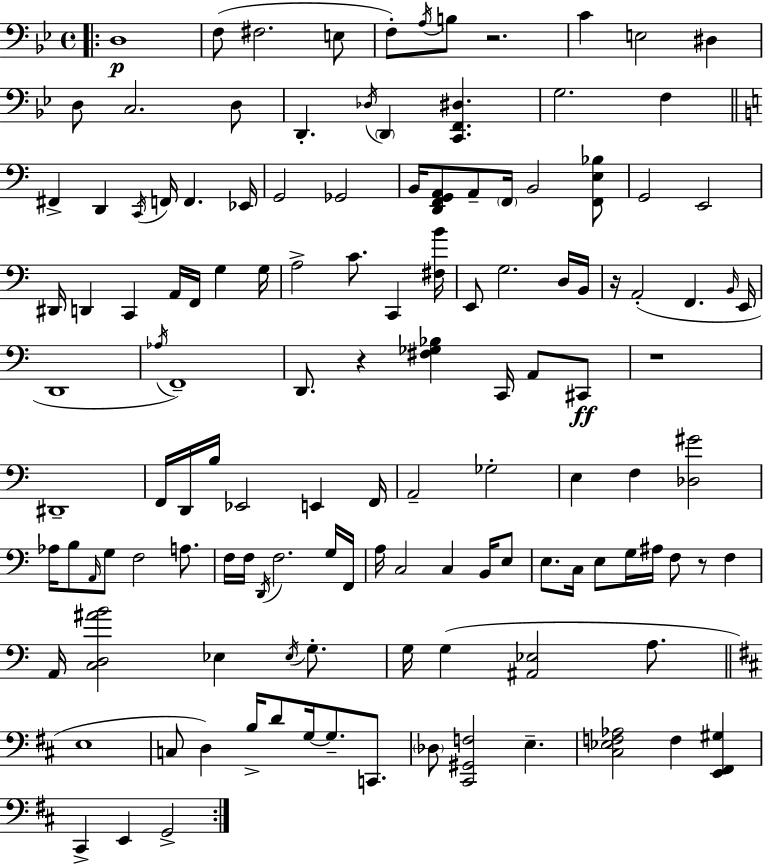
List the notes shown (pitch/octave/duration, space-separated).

D3/w F3/e F#3/h. E3/e F3/e {A3/s} B3/e R/h. C4/q E3/h D#3/q D3/e C3/h. D3/e D2/q. {Db3/s} D2/q [C2,F2,D#3]/q. G3/h. F3/q F#2/q D2/q {C2/s} F2/s F2/q. Eb2/s G2/h Gb2/h B2/s [D2,F2,G2,A2]/e A2/e F2/s B2/h [F2,E3,Bb3]/e G2/h E2/h D#2/s D2/q C2/q A2/s F2/s G3/q G3/s A3/h C4/e. C2/q [F#3,B4]/s E2/e G3/h. D3/s B2/s R/s A2/h F2/q. {B2/s} E2/s D2/w {Ab3/s} F2/w D2/e. R/q [F#3,Gb3,Bb3]/q C2/s A2/e C#2/e R/w D#2/w F2/s D2/s B3/s Eb2/h E2/q F2/s A2/h Gb3/h E3/q F3/q [Db3,G#4]/h Ab3/s B3/e {A2/s} G3/e F3/h A3/e. F3/s F3/s {D2/s} F3/h. G3/s F2/s A3/s C3/h C3/q B2/s E3/e E3/e. C3/s E3/e G3/s A#3/s F3/e R/e F3/q A2/s [C3,D3,A#4,B4]/h Eb3/q {Eb3/s} G3/e. G3/s G3/q [A#2,Eb3]/h A3/e. E3/w C3/e D3/q B3/s D4/e G3/s G3/e. C2/e. Db3/e [C#2,G#2,F3]/h E3/q. [C#3,Eb3,F3,Ab3]/h F3/q [E2,F#2,G#3]/q C#2/q E2/q G2/h